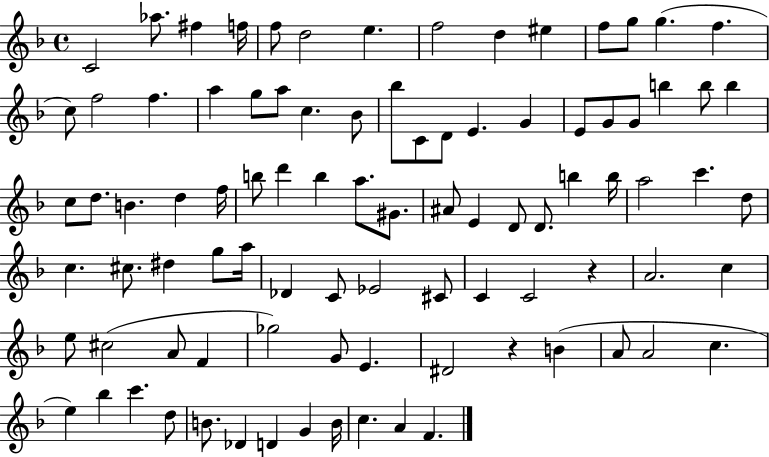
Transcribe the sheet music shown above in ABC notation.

X:1
T:
M:C
L:1/8
K:F
C4 _a3/2 ^f2 =f/2 | f d4 e3 | f4 d2 ^e2 | f g (g3 f3 |
c) f4 f3 | a2 g a c3 B | b C D E3 G2 | E G G =b2 =b =b2 |
c d3/2 =B3 d2 f/2 | =b d'2 =b2 a3/2 ^G3/2 | ^A E2 D D3/2 =b2 =b/2 | a4 c'3 d |
c3 ^c3/2 ^d2 g a/2 | _D2 C _E4 ^C | C2 C4 z2 | A6 c2 |
e (^c4 A F2 | _g4) =G E3 | ^D4 z2 (=B2 | A A4 c3 |
e2) b2 c'3 d | =B3/2 _D2 =D2 G2 =B/2 | c3 A2 F3 |]